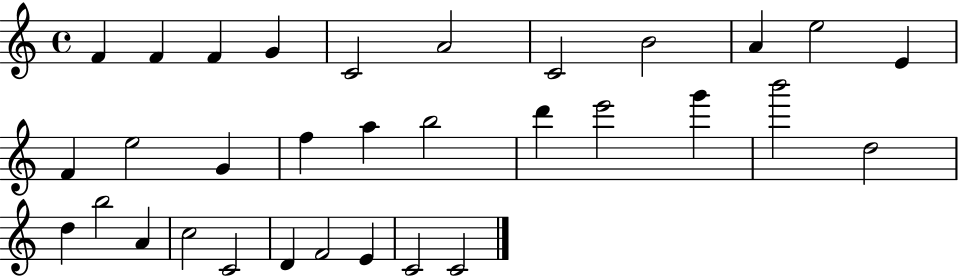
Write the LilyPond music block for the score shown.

{
  \clef treble
  \time 4/4
  \defaultTimeSignature
  \key c \major
  f'4 f'4 f'4 g'4 | c'2 a'2 | c'2 b'2 | a'4 e''2 e'4 | \break f'4 e''2 g'4 | f''4 a''4 b''2 | d'''4 e'''2 g'''4 | b'''2 d''2 | \break d''4 b''2 a'4 | c''2 c'2 | d'4 f'2 e'4 | c'2 c'2 | \break \bar "|."
}